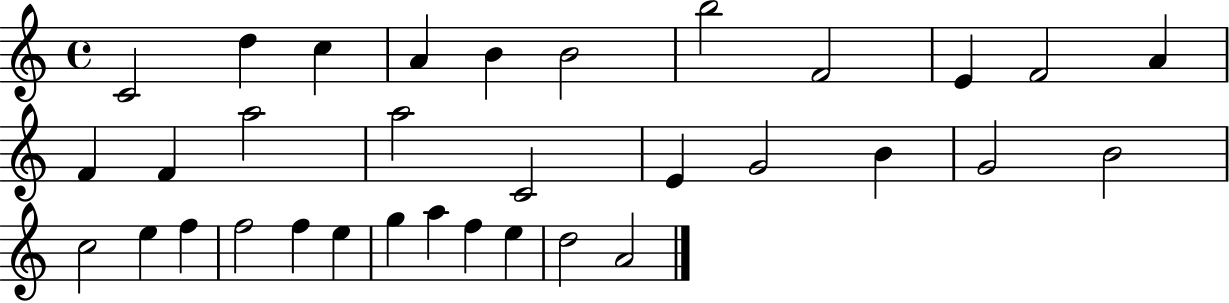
{
  \clef treble
  \time 4/4
  \defaultTimeSignature
  \key c \major
  c'2 d''4 c''4 | a'4 b'4 b'2 | b''2 f'2 | e'4 f'2 a'4 | \break f'4 f'4 a''2 | a''2 c'2 | e'4 g'2 b'4 | g'2 b'2 | \break c''2 e''4 f''4 | f''2 f''4 e''4 | g''4 a''4 f''4 e''4 | d''2 a'2 | \break \bar "|."
}